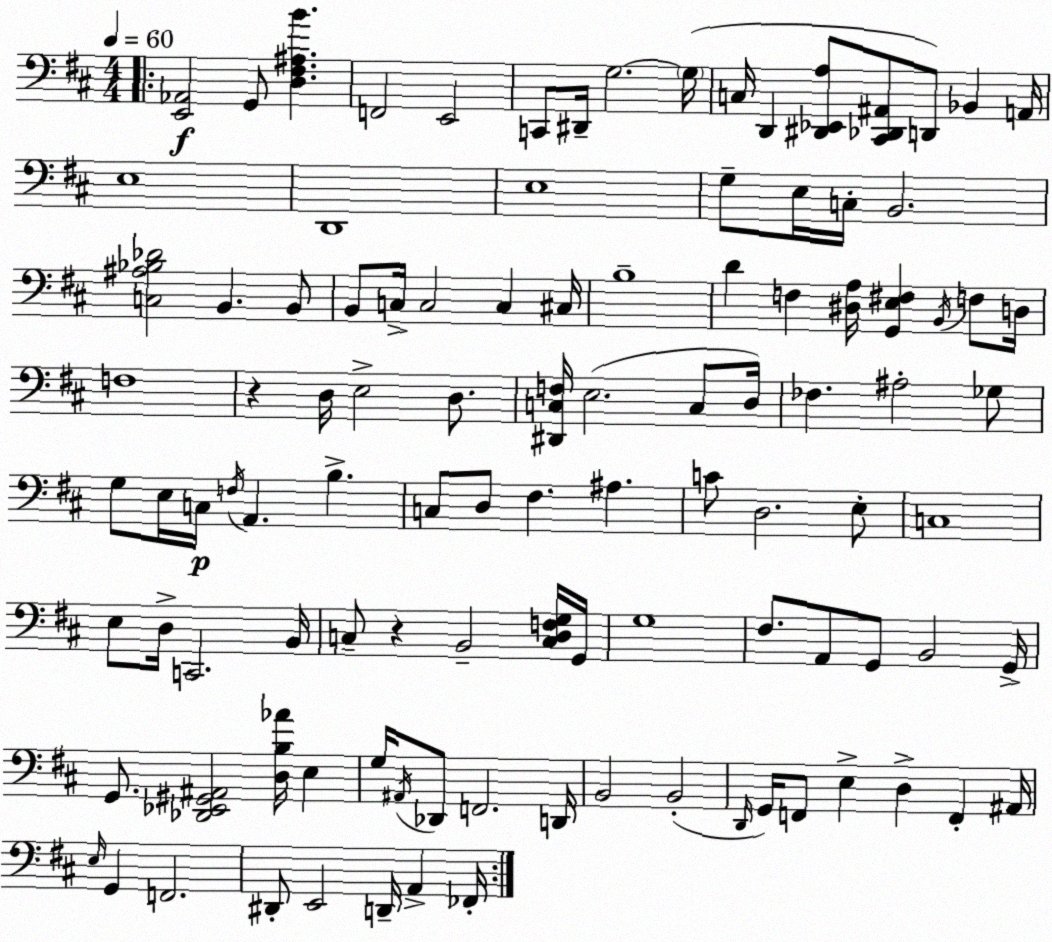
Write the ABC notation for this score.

X:1
T:
M:4/4
L:1/8
Q:1/4=60
K:D clef=bass
|: !f![E,,_A,,]4 G,, [D,F,^A,B]3 | =F,,4 E,,4 | =C,, !tenuto!^D,,/2 G,6- (G,/2 | =C,/2 D,,2 [^D,,_E,,A,] [^C,,_D,,^A,,] =D,,) _B,,2 =A,,/2 |
E,8 | D,,8 | E,8 | !tenuto!G, E,/2 .=C,/2 B,,6 |
[=C,^A,_B,_D]4 =B,,3 =B,, | B,, !accent!=C,/2 =C,4 =C,2 ^C,/2 | !tenuto!B,8 | D2 =F,2 [^D,A,]/2 [G,,E,^F,]2 {/B,,/2} =F, =D,/2 |
=F,8 | z2 D,/2 !accent!E,4 D,3/2 | [^D,,=C,=F,]/2 (E,6 =C, =D,/2) | _F,3 .^A,4 _G, |
G, E,/2 !p!=C,/2 {/=F,/2} A,,3 !accent!B,3 | =C, D, F,3 ^A,3 | =C D,6 .E, | =C,8 |
E, !accent!D,/2 =C,,6 B,,/2 | !tenuto!=C, z2 !tenuto!B,,4 [=C,D,=F,G,]/2 G,,/2 | G,8 | F,3/2 A,, G,, B,,4 !accent!G,,/2 |
G,,3/2 [_D,,_E,,^G,,^A,,]4 [=D,B,_A]/2 =E,2 | G,/2 {/^A,,/2} _D,, =F,,6 =D,,/2 | B,,4 (.B,,4 | {D,,/2} G,,/2) =F,, !accent!E,2 !accent!D,2 .=F,,2 ^A,,/2 |
{E,/2} G,,2 =F,,6 | .^D,, E,,4 !tenuto!=D,,/2 !accent!A,,2 ._F,,/2 :|